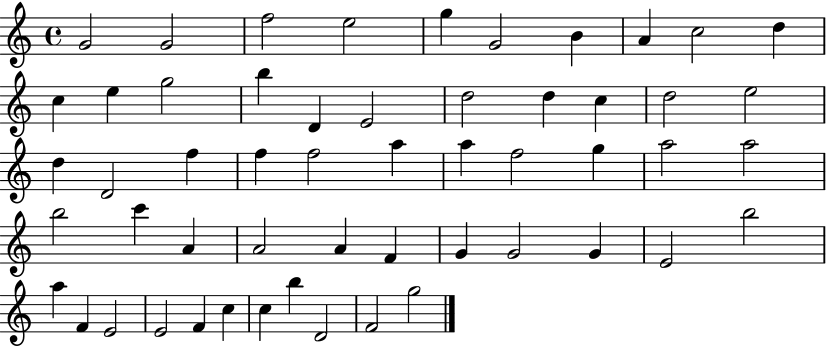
{
  \clef treble
  \time 4/4
  \defaultTimeSignature
  \key c \major
  g'2 g'2 | f''2 e''2 | g''4 g'2 b'4 | a'4 c''2 d''4 | \break c''4 e''4 g''2 | b''4 d'4 e'2 | d''2 d''4 c''4 | d''2 e''2 | \break d''4 d'2 f''4 | f''4 f''2 a''4 | a''4 f''2 g''4 | a''2 a''2 | \break b''2 c'''4 a'4 | a'2 a'4 f'4 | g'4 g'2 g'4 | e'2 b''2 | \break a''4 f'4 e'2 | e'2 f'4 c''4 | c''4 b''4 d'2 | f'2 g''2 | \break \bar "|."
}